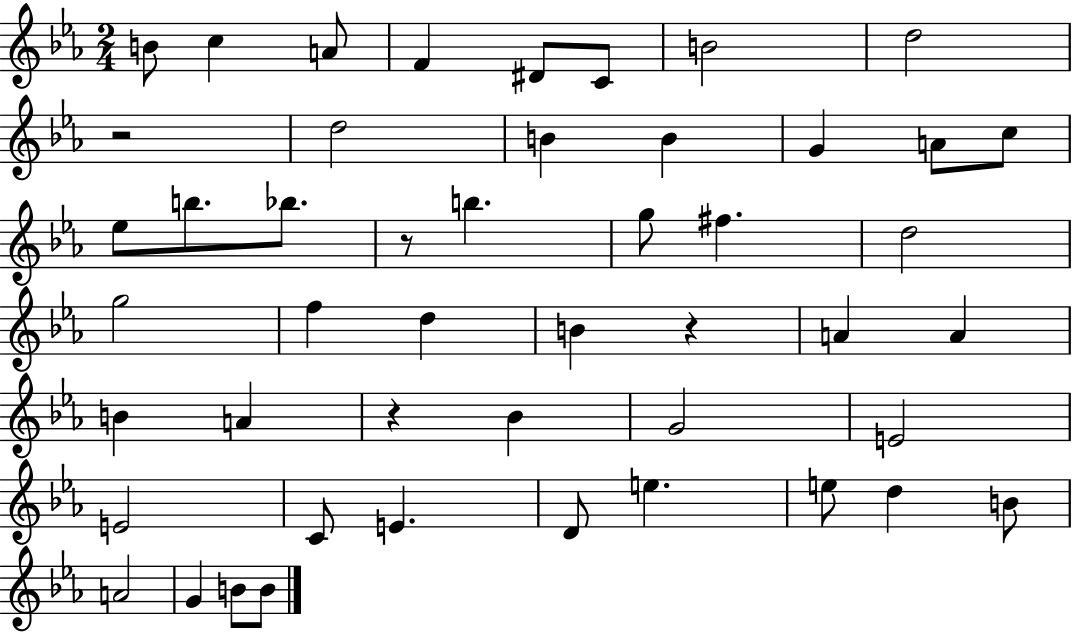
{
  \clef treble
  \numericTimeSignature
  \time 2/4
  \key ees \major
  b'8 c''4 a'8 | f'4 dis'8 c'8 | b'2 | d''2 | \break r2 | d''2 | b'4 b'4 | g'4 a'8 c''8 | \break ees''8 b''8. bes''8. | r8 b''4. | g''8 fis''4. | d''2 | \break g''2 | f''4 d''4 | b'4 r4 | a'4 a'4 | \break b'4 a'4 | r4 bes'4 | g'2 | e'2 | \break e'2 | c'8 e'4. | d'8 e''4. | e''8 d''4 b'8 | \break a'2 | g'4 b'8 b'8 | \bar "|."
}